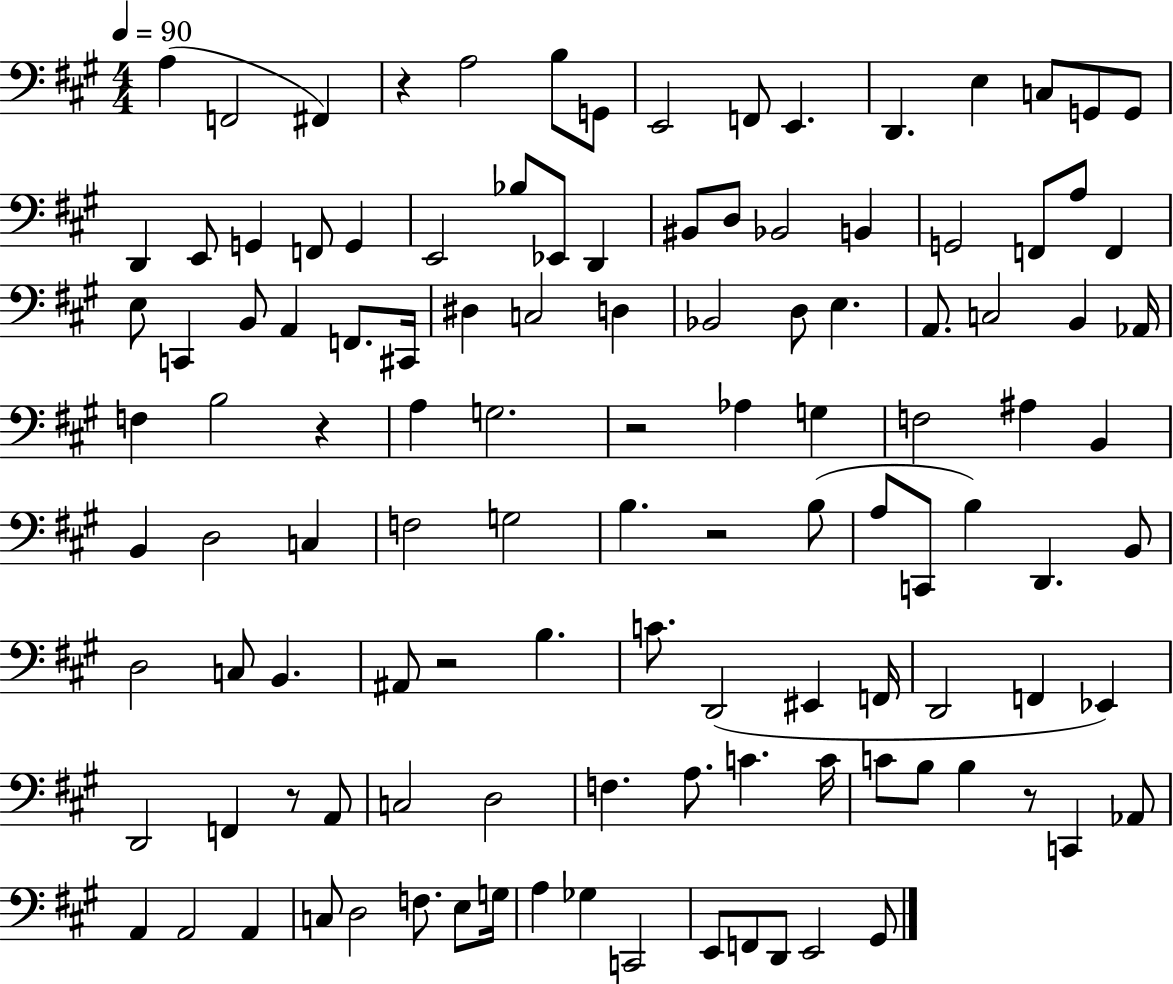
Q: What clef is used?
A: bass